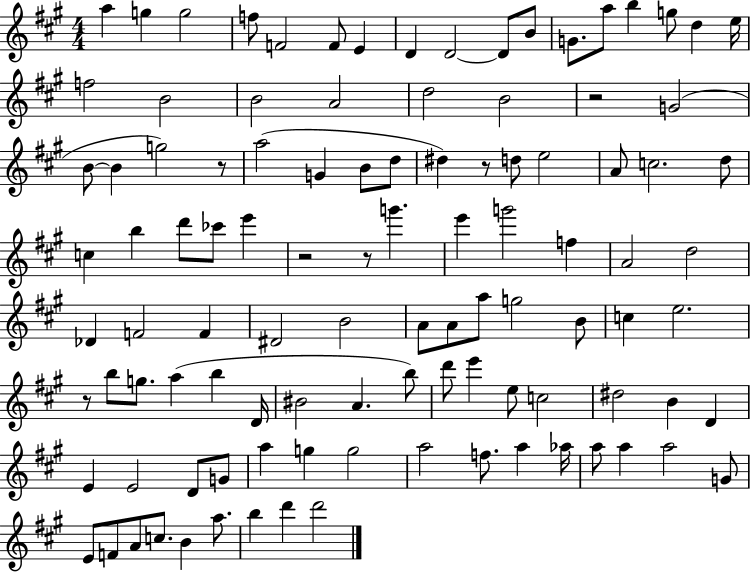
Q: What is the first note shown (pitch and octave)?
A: A5